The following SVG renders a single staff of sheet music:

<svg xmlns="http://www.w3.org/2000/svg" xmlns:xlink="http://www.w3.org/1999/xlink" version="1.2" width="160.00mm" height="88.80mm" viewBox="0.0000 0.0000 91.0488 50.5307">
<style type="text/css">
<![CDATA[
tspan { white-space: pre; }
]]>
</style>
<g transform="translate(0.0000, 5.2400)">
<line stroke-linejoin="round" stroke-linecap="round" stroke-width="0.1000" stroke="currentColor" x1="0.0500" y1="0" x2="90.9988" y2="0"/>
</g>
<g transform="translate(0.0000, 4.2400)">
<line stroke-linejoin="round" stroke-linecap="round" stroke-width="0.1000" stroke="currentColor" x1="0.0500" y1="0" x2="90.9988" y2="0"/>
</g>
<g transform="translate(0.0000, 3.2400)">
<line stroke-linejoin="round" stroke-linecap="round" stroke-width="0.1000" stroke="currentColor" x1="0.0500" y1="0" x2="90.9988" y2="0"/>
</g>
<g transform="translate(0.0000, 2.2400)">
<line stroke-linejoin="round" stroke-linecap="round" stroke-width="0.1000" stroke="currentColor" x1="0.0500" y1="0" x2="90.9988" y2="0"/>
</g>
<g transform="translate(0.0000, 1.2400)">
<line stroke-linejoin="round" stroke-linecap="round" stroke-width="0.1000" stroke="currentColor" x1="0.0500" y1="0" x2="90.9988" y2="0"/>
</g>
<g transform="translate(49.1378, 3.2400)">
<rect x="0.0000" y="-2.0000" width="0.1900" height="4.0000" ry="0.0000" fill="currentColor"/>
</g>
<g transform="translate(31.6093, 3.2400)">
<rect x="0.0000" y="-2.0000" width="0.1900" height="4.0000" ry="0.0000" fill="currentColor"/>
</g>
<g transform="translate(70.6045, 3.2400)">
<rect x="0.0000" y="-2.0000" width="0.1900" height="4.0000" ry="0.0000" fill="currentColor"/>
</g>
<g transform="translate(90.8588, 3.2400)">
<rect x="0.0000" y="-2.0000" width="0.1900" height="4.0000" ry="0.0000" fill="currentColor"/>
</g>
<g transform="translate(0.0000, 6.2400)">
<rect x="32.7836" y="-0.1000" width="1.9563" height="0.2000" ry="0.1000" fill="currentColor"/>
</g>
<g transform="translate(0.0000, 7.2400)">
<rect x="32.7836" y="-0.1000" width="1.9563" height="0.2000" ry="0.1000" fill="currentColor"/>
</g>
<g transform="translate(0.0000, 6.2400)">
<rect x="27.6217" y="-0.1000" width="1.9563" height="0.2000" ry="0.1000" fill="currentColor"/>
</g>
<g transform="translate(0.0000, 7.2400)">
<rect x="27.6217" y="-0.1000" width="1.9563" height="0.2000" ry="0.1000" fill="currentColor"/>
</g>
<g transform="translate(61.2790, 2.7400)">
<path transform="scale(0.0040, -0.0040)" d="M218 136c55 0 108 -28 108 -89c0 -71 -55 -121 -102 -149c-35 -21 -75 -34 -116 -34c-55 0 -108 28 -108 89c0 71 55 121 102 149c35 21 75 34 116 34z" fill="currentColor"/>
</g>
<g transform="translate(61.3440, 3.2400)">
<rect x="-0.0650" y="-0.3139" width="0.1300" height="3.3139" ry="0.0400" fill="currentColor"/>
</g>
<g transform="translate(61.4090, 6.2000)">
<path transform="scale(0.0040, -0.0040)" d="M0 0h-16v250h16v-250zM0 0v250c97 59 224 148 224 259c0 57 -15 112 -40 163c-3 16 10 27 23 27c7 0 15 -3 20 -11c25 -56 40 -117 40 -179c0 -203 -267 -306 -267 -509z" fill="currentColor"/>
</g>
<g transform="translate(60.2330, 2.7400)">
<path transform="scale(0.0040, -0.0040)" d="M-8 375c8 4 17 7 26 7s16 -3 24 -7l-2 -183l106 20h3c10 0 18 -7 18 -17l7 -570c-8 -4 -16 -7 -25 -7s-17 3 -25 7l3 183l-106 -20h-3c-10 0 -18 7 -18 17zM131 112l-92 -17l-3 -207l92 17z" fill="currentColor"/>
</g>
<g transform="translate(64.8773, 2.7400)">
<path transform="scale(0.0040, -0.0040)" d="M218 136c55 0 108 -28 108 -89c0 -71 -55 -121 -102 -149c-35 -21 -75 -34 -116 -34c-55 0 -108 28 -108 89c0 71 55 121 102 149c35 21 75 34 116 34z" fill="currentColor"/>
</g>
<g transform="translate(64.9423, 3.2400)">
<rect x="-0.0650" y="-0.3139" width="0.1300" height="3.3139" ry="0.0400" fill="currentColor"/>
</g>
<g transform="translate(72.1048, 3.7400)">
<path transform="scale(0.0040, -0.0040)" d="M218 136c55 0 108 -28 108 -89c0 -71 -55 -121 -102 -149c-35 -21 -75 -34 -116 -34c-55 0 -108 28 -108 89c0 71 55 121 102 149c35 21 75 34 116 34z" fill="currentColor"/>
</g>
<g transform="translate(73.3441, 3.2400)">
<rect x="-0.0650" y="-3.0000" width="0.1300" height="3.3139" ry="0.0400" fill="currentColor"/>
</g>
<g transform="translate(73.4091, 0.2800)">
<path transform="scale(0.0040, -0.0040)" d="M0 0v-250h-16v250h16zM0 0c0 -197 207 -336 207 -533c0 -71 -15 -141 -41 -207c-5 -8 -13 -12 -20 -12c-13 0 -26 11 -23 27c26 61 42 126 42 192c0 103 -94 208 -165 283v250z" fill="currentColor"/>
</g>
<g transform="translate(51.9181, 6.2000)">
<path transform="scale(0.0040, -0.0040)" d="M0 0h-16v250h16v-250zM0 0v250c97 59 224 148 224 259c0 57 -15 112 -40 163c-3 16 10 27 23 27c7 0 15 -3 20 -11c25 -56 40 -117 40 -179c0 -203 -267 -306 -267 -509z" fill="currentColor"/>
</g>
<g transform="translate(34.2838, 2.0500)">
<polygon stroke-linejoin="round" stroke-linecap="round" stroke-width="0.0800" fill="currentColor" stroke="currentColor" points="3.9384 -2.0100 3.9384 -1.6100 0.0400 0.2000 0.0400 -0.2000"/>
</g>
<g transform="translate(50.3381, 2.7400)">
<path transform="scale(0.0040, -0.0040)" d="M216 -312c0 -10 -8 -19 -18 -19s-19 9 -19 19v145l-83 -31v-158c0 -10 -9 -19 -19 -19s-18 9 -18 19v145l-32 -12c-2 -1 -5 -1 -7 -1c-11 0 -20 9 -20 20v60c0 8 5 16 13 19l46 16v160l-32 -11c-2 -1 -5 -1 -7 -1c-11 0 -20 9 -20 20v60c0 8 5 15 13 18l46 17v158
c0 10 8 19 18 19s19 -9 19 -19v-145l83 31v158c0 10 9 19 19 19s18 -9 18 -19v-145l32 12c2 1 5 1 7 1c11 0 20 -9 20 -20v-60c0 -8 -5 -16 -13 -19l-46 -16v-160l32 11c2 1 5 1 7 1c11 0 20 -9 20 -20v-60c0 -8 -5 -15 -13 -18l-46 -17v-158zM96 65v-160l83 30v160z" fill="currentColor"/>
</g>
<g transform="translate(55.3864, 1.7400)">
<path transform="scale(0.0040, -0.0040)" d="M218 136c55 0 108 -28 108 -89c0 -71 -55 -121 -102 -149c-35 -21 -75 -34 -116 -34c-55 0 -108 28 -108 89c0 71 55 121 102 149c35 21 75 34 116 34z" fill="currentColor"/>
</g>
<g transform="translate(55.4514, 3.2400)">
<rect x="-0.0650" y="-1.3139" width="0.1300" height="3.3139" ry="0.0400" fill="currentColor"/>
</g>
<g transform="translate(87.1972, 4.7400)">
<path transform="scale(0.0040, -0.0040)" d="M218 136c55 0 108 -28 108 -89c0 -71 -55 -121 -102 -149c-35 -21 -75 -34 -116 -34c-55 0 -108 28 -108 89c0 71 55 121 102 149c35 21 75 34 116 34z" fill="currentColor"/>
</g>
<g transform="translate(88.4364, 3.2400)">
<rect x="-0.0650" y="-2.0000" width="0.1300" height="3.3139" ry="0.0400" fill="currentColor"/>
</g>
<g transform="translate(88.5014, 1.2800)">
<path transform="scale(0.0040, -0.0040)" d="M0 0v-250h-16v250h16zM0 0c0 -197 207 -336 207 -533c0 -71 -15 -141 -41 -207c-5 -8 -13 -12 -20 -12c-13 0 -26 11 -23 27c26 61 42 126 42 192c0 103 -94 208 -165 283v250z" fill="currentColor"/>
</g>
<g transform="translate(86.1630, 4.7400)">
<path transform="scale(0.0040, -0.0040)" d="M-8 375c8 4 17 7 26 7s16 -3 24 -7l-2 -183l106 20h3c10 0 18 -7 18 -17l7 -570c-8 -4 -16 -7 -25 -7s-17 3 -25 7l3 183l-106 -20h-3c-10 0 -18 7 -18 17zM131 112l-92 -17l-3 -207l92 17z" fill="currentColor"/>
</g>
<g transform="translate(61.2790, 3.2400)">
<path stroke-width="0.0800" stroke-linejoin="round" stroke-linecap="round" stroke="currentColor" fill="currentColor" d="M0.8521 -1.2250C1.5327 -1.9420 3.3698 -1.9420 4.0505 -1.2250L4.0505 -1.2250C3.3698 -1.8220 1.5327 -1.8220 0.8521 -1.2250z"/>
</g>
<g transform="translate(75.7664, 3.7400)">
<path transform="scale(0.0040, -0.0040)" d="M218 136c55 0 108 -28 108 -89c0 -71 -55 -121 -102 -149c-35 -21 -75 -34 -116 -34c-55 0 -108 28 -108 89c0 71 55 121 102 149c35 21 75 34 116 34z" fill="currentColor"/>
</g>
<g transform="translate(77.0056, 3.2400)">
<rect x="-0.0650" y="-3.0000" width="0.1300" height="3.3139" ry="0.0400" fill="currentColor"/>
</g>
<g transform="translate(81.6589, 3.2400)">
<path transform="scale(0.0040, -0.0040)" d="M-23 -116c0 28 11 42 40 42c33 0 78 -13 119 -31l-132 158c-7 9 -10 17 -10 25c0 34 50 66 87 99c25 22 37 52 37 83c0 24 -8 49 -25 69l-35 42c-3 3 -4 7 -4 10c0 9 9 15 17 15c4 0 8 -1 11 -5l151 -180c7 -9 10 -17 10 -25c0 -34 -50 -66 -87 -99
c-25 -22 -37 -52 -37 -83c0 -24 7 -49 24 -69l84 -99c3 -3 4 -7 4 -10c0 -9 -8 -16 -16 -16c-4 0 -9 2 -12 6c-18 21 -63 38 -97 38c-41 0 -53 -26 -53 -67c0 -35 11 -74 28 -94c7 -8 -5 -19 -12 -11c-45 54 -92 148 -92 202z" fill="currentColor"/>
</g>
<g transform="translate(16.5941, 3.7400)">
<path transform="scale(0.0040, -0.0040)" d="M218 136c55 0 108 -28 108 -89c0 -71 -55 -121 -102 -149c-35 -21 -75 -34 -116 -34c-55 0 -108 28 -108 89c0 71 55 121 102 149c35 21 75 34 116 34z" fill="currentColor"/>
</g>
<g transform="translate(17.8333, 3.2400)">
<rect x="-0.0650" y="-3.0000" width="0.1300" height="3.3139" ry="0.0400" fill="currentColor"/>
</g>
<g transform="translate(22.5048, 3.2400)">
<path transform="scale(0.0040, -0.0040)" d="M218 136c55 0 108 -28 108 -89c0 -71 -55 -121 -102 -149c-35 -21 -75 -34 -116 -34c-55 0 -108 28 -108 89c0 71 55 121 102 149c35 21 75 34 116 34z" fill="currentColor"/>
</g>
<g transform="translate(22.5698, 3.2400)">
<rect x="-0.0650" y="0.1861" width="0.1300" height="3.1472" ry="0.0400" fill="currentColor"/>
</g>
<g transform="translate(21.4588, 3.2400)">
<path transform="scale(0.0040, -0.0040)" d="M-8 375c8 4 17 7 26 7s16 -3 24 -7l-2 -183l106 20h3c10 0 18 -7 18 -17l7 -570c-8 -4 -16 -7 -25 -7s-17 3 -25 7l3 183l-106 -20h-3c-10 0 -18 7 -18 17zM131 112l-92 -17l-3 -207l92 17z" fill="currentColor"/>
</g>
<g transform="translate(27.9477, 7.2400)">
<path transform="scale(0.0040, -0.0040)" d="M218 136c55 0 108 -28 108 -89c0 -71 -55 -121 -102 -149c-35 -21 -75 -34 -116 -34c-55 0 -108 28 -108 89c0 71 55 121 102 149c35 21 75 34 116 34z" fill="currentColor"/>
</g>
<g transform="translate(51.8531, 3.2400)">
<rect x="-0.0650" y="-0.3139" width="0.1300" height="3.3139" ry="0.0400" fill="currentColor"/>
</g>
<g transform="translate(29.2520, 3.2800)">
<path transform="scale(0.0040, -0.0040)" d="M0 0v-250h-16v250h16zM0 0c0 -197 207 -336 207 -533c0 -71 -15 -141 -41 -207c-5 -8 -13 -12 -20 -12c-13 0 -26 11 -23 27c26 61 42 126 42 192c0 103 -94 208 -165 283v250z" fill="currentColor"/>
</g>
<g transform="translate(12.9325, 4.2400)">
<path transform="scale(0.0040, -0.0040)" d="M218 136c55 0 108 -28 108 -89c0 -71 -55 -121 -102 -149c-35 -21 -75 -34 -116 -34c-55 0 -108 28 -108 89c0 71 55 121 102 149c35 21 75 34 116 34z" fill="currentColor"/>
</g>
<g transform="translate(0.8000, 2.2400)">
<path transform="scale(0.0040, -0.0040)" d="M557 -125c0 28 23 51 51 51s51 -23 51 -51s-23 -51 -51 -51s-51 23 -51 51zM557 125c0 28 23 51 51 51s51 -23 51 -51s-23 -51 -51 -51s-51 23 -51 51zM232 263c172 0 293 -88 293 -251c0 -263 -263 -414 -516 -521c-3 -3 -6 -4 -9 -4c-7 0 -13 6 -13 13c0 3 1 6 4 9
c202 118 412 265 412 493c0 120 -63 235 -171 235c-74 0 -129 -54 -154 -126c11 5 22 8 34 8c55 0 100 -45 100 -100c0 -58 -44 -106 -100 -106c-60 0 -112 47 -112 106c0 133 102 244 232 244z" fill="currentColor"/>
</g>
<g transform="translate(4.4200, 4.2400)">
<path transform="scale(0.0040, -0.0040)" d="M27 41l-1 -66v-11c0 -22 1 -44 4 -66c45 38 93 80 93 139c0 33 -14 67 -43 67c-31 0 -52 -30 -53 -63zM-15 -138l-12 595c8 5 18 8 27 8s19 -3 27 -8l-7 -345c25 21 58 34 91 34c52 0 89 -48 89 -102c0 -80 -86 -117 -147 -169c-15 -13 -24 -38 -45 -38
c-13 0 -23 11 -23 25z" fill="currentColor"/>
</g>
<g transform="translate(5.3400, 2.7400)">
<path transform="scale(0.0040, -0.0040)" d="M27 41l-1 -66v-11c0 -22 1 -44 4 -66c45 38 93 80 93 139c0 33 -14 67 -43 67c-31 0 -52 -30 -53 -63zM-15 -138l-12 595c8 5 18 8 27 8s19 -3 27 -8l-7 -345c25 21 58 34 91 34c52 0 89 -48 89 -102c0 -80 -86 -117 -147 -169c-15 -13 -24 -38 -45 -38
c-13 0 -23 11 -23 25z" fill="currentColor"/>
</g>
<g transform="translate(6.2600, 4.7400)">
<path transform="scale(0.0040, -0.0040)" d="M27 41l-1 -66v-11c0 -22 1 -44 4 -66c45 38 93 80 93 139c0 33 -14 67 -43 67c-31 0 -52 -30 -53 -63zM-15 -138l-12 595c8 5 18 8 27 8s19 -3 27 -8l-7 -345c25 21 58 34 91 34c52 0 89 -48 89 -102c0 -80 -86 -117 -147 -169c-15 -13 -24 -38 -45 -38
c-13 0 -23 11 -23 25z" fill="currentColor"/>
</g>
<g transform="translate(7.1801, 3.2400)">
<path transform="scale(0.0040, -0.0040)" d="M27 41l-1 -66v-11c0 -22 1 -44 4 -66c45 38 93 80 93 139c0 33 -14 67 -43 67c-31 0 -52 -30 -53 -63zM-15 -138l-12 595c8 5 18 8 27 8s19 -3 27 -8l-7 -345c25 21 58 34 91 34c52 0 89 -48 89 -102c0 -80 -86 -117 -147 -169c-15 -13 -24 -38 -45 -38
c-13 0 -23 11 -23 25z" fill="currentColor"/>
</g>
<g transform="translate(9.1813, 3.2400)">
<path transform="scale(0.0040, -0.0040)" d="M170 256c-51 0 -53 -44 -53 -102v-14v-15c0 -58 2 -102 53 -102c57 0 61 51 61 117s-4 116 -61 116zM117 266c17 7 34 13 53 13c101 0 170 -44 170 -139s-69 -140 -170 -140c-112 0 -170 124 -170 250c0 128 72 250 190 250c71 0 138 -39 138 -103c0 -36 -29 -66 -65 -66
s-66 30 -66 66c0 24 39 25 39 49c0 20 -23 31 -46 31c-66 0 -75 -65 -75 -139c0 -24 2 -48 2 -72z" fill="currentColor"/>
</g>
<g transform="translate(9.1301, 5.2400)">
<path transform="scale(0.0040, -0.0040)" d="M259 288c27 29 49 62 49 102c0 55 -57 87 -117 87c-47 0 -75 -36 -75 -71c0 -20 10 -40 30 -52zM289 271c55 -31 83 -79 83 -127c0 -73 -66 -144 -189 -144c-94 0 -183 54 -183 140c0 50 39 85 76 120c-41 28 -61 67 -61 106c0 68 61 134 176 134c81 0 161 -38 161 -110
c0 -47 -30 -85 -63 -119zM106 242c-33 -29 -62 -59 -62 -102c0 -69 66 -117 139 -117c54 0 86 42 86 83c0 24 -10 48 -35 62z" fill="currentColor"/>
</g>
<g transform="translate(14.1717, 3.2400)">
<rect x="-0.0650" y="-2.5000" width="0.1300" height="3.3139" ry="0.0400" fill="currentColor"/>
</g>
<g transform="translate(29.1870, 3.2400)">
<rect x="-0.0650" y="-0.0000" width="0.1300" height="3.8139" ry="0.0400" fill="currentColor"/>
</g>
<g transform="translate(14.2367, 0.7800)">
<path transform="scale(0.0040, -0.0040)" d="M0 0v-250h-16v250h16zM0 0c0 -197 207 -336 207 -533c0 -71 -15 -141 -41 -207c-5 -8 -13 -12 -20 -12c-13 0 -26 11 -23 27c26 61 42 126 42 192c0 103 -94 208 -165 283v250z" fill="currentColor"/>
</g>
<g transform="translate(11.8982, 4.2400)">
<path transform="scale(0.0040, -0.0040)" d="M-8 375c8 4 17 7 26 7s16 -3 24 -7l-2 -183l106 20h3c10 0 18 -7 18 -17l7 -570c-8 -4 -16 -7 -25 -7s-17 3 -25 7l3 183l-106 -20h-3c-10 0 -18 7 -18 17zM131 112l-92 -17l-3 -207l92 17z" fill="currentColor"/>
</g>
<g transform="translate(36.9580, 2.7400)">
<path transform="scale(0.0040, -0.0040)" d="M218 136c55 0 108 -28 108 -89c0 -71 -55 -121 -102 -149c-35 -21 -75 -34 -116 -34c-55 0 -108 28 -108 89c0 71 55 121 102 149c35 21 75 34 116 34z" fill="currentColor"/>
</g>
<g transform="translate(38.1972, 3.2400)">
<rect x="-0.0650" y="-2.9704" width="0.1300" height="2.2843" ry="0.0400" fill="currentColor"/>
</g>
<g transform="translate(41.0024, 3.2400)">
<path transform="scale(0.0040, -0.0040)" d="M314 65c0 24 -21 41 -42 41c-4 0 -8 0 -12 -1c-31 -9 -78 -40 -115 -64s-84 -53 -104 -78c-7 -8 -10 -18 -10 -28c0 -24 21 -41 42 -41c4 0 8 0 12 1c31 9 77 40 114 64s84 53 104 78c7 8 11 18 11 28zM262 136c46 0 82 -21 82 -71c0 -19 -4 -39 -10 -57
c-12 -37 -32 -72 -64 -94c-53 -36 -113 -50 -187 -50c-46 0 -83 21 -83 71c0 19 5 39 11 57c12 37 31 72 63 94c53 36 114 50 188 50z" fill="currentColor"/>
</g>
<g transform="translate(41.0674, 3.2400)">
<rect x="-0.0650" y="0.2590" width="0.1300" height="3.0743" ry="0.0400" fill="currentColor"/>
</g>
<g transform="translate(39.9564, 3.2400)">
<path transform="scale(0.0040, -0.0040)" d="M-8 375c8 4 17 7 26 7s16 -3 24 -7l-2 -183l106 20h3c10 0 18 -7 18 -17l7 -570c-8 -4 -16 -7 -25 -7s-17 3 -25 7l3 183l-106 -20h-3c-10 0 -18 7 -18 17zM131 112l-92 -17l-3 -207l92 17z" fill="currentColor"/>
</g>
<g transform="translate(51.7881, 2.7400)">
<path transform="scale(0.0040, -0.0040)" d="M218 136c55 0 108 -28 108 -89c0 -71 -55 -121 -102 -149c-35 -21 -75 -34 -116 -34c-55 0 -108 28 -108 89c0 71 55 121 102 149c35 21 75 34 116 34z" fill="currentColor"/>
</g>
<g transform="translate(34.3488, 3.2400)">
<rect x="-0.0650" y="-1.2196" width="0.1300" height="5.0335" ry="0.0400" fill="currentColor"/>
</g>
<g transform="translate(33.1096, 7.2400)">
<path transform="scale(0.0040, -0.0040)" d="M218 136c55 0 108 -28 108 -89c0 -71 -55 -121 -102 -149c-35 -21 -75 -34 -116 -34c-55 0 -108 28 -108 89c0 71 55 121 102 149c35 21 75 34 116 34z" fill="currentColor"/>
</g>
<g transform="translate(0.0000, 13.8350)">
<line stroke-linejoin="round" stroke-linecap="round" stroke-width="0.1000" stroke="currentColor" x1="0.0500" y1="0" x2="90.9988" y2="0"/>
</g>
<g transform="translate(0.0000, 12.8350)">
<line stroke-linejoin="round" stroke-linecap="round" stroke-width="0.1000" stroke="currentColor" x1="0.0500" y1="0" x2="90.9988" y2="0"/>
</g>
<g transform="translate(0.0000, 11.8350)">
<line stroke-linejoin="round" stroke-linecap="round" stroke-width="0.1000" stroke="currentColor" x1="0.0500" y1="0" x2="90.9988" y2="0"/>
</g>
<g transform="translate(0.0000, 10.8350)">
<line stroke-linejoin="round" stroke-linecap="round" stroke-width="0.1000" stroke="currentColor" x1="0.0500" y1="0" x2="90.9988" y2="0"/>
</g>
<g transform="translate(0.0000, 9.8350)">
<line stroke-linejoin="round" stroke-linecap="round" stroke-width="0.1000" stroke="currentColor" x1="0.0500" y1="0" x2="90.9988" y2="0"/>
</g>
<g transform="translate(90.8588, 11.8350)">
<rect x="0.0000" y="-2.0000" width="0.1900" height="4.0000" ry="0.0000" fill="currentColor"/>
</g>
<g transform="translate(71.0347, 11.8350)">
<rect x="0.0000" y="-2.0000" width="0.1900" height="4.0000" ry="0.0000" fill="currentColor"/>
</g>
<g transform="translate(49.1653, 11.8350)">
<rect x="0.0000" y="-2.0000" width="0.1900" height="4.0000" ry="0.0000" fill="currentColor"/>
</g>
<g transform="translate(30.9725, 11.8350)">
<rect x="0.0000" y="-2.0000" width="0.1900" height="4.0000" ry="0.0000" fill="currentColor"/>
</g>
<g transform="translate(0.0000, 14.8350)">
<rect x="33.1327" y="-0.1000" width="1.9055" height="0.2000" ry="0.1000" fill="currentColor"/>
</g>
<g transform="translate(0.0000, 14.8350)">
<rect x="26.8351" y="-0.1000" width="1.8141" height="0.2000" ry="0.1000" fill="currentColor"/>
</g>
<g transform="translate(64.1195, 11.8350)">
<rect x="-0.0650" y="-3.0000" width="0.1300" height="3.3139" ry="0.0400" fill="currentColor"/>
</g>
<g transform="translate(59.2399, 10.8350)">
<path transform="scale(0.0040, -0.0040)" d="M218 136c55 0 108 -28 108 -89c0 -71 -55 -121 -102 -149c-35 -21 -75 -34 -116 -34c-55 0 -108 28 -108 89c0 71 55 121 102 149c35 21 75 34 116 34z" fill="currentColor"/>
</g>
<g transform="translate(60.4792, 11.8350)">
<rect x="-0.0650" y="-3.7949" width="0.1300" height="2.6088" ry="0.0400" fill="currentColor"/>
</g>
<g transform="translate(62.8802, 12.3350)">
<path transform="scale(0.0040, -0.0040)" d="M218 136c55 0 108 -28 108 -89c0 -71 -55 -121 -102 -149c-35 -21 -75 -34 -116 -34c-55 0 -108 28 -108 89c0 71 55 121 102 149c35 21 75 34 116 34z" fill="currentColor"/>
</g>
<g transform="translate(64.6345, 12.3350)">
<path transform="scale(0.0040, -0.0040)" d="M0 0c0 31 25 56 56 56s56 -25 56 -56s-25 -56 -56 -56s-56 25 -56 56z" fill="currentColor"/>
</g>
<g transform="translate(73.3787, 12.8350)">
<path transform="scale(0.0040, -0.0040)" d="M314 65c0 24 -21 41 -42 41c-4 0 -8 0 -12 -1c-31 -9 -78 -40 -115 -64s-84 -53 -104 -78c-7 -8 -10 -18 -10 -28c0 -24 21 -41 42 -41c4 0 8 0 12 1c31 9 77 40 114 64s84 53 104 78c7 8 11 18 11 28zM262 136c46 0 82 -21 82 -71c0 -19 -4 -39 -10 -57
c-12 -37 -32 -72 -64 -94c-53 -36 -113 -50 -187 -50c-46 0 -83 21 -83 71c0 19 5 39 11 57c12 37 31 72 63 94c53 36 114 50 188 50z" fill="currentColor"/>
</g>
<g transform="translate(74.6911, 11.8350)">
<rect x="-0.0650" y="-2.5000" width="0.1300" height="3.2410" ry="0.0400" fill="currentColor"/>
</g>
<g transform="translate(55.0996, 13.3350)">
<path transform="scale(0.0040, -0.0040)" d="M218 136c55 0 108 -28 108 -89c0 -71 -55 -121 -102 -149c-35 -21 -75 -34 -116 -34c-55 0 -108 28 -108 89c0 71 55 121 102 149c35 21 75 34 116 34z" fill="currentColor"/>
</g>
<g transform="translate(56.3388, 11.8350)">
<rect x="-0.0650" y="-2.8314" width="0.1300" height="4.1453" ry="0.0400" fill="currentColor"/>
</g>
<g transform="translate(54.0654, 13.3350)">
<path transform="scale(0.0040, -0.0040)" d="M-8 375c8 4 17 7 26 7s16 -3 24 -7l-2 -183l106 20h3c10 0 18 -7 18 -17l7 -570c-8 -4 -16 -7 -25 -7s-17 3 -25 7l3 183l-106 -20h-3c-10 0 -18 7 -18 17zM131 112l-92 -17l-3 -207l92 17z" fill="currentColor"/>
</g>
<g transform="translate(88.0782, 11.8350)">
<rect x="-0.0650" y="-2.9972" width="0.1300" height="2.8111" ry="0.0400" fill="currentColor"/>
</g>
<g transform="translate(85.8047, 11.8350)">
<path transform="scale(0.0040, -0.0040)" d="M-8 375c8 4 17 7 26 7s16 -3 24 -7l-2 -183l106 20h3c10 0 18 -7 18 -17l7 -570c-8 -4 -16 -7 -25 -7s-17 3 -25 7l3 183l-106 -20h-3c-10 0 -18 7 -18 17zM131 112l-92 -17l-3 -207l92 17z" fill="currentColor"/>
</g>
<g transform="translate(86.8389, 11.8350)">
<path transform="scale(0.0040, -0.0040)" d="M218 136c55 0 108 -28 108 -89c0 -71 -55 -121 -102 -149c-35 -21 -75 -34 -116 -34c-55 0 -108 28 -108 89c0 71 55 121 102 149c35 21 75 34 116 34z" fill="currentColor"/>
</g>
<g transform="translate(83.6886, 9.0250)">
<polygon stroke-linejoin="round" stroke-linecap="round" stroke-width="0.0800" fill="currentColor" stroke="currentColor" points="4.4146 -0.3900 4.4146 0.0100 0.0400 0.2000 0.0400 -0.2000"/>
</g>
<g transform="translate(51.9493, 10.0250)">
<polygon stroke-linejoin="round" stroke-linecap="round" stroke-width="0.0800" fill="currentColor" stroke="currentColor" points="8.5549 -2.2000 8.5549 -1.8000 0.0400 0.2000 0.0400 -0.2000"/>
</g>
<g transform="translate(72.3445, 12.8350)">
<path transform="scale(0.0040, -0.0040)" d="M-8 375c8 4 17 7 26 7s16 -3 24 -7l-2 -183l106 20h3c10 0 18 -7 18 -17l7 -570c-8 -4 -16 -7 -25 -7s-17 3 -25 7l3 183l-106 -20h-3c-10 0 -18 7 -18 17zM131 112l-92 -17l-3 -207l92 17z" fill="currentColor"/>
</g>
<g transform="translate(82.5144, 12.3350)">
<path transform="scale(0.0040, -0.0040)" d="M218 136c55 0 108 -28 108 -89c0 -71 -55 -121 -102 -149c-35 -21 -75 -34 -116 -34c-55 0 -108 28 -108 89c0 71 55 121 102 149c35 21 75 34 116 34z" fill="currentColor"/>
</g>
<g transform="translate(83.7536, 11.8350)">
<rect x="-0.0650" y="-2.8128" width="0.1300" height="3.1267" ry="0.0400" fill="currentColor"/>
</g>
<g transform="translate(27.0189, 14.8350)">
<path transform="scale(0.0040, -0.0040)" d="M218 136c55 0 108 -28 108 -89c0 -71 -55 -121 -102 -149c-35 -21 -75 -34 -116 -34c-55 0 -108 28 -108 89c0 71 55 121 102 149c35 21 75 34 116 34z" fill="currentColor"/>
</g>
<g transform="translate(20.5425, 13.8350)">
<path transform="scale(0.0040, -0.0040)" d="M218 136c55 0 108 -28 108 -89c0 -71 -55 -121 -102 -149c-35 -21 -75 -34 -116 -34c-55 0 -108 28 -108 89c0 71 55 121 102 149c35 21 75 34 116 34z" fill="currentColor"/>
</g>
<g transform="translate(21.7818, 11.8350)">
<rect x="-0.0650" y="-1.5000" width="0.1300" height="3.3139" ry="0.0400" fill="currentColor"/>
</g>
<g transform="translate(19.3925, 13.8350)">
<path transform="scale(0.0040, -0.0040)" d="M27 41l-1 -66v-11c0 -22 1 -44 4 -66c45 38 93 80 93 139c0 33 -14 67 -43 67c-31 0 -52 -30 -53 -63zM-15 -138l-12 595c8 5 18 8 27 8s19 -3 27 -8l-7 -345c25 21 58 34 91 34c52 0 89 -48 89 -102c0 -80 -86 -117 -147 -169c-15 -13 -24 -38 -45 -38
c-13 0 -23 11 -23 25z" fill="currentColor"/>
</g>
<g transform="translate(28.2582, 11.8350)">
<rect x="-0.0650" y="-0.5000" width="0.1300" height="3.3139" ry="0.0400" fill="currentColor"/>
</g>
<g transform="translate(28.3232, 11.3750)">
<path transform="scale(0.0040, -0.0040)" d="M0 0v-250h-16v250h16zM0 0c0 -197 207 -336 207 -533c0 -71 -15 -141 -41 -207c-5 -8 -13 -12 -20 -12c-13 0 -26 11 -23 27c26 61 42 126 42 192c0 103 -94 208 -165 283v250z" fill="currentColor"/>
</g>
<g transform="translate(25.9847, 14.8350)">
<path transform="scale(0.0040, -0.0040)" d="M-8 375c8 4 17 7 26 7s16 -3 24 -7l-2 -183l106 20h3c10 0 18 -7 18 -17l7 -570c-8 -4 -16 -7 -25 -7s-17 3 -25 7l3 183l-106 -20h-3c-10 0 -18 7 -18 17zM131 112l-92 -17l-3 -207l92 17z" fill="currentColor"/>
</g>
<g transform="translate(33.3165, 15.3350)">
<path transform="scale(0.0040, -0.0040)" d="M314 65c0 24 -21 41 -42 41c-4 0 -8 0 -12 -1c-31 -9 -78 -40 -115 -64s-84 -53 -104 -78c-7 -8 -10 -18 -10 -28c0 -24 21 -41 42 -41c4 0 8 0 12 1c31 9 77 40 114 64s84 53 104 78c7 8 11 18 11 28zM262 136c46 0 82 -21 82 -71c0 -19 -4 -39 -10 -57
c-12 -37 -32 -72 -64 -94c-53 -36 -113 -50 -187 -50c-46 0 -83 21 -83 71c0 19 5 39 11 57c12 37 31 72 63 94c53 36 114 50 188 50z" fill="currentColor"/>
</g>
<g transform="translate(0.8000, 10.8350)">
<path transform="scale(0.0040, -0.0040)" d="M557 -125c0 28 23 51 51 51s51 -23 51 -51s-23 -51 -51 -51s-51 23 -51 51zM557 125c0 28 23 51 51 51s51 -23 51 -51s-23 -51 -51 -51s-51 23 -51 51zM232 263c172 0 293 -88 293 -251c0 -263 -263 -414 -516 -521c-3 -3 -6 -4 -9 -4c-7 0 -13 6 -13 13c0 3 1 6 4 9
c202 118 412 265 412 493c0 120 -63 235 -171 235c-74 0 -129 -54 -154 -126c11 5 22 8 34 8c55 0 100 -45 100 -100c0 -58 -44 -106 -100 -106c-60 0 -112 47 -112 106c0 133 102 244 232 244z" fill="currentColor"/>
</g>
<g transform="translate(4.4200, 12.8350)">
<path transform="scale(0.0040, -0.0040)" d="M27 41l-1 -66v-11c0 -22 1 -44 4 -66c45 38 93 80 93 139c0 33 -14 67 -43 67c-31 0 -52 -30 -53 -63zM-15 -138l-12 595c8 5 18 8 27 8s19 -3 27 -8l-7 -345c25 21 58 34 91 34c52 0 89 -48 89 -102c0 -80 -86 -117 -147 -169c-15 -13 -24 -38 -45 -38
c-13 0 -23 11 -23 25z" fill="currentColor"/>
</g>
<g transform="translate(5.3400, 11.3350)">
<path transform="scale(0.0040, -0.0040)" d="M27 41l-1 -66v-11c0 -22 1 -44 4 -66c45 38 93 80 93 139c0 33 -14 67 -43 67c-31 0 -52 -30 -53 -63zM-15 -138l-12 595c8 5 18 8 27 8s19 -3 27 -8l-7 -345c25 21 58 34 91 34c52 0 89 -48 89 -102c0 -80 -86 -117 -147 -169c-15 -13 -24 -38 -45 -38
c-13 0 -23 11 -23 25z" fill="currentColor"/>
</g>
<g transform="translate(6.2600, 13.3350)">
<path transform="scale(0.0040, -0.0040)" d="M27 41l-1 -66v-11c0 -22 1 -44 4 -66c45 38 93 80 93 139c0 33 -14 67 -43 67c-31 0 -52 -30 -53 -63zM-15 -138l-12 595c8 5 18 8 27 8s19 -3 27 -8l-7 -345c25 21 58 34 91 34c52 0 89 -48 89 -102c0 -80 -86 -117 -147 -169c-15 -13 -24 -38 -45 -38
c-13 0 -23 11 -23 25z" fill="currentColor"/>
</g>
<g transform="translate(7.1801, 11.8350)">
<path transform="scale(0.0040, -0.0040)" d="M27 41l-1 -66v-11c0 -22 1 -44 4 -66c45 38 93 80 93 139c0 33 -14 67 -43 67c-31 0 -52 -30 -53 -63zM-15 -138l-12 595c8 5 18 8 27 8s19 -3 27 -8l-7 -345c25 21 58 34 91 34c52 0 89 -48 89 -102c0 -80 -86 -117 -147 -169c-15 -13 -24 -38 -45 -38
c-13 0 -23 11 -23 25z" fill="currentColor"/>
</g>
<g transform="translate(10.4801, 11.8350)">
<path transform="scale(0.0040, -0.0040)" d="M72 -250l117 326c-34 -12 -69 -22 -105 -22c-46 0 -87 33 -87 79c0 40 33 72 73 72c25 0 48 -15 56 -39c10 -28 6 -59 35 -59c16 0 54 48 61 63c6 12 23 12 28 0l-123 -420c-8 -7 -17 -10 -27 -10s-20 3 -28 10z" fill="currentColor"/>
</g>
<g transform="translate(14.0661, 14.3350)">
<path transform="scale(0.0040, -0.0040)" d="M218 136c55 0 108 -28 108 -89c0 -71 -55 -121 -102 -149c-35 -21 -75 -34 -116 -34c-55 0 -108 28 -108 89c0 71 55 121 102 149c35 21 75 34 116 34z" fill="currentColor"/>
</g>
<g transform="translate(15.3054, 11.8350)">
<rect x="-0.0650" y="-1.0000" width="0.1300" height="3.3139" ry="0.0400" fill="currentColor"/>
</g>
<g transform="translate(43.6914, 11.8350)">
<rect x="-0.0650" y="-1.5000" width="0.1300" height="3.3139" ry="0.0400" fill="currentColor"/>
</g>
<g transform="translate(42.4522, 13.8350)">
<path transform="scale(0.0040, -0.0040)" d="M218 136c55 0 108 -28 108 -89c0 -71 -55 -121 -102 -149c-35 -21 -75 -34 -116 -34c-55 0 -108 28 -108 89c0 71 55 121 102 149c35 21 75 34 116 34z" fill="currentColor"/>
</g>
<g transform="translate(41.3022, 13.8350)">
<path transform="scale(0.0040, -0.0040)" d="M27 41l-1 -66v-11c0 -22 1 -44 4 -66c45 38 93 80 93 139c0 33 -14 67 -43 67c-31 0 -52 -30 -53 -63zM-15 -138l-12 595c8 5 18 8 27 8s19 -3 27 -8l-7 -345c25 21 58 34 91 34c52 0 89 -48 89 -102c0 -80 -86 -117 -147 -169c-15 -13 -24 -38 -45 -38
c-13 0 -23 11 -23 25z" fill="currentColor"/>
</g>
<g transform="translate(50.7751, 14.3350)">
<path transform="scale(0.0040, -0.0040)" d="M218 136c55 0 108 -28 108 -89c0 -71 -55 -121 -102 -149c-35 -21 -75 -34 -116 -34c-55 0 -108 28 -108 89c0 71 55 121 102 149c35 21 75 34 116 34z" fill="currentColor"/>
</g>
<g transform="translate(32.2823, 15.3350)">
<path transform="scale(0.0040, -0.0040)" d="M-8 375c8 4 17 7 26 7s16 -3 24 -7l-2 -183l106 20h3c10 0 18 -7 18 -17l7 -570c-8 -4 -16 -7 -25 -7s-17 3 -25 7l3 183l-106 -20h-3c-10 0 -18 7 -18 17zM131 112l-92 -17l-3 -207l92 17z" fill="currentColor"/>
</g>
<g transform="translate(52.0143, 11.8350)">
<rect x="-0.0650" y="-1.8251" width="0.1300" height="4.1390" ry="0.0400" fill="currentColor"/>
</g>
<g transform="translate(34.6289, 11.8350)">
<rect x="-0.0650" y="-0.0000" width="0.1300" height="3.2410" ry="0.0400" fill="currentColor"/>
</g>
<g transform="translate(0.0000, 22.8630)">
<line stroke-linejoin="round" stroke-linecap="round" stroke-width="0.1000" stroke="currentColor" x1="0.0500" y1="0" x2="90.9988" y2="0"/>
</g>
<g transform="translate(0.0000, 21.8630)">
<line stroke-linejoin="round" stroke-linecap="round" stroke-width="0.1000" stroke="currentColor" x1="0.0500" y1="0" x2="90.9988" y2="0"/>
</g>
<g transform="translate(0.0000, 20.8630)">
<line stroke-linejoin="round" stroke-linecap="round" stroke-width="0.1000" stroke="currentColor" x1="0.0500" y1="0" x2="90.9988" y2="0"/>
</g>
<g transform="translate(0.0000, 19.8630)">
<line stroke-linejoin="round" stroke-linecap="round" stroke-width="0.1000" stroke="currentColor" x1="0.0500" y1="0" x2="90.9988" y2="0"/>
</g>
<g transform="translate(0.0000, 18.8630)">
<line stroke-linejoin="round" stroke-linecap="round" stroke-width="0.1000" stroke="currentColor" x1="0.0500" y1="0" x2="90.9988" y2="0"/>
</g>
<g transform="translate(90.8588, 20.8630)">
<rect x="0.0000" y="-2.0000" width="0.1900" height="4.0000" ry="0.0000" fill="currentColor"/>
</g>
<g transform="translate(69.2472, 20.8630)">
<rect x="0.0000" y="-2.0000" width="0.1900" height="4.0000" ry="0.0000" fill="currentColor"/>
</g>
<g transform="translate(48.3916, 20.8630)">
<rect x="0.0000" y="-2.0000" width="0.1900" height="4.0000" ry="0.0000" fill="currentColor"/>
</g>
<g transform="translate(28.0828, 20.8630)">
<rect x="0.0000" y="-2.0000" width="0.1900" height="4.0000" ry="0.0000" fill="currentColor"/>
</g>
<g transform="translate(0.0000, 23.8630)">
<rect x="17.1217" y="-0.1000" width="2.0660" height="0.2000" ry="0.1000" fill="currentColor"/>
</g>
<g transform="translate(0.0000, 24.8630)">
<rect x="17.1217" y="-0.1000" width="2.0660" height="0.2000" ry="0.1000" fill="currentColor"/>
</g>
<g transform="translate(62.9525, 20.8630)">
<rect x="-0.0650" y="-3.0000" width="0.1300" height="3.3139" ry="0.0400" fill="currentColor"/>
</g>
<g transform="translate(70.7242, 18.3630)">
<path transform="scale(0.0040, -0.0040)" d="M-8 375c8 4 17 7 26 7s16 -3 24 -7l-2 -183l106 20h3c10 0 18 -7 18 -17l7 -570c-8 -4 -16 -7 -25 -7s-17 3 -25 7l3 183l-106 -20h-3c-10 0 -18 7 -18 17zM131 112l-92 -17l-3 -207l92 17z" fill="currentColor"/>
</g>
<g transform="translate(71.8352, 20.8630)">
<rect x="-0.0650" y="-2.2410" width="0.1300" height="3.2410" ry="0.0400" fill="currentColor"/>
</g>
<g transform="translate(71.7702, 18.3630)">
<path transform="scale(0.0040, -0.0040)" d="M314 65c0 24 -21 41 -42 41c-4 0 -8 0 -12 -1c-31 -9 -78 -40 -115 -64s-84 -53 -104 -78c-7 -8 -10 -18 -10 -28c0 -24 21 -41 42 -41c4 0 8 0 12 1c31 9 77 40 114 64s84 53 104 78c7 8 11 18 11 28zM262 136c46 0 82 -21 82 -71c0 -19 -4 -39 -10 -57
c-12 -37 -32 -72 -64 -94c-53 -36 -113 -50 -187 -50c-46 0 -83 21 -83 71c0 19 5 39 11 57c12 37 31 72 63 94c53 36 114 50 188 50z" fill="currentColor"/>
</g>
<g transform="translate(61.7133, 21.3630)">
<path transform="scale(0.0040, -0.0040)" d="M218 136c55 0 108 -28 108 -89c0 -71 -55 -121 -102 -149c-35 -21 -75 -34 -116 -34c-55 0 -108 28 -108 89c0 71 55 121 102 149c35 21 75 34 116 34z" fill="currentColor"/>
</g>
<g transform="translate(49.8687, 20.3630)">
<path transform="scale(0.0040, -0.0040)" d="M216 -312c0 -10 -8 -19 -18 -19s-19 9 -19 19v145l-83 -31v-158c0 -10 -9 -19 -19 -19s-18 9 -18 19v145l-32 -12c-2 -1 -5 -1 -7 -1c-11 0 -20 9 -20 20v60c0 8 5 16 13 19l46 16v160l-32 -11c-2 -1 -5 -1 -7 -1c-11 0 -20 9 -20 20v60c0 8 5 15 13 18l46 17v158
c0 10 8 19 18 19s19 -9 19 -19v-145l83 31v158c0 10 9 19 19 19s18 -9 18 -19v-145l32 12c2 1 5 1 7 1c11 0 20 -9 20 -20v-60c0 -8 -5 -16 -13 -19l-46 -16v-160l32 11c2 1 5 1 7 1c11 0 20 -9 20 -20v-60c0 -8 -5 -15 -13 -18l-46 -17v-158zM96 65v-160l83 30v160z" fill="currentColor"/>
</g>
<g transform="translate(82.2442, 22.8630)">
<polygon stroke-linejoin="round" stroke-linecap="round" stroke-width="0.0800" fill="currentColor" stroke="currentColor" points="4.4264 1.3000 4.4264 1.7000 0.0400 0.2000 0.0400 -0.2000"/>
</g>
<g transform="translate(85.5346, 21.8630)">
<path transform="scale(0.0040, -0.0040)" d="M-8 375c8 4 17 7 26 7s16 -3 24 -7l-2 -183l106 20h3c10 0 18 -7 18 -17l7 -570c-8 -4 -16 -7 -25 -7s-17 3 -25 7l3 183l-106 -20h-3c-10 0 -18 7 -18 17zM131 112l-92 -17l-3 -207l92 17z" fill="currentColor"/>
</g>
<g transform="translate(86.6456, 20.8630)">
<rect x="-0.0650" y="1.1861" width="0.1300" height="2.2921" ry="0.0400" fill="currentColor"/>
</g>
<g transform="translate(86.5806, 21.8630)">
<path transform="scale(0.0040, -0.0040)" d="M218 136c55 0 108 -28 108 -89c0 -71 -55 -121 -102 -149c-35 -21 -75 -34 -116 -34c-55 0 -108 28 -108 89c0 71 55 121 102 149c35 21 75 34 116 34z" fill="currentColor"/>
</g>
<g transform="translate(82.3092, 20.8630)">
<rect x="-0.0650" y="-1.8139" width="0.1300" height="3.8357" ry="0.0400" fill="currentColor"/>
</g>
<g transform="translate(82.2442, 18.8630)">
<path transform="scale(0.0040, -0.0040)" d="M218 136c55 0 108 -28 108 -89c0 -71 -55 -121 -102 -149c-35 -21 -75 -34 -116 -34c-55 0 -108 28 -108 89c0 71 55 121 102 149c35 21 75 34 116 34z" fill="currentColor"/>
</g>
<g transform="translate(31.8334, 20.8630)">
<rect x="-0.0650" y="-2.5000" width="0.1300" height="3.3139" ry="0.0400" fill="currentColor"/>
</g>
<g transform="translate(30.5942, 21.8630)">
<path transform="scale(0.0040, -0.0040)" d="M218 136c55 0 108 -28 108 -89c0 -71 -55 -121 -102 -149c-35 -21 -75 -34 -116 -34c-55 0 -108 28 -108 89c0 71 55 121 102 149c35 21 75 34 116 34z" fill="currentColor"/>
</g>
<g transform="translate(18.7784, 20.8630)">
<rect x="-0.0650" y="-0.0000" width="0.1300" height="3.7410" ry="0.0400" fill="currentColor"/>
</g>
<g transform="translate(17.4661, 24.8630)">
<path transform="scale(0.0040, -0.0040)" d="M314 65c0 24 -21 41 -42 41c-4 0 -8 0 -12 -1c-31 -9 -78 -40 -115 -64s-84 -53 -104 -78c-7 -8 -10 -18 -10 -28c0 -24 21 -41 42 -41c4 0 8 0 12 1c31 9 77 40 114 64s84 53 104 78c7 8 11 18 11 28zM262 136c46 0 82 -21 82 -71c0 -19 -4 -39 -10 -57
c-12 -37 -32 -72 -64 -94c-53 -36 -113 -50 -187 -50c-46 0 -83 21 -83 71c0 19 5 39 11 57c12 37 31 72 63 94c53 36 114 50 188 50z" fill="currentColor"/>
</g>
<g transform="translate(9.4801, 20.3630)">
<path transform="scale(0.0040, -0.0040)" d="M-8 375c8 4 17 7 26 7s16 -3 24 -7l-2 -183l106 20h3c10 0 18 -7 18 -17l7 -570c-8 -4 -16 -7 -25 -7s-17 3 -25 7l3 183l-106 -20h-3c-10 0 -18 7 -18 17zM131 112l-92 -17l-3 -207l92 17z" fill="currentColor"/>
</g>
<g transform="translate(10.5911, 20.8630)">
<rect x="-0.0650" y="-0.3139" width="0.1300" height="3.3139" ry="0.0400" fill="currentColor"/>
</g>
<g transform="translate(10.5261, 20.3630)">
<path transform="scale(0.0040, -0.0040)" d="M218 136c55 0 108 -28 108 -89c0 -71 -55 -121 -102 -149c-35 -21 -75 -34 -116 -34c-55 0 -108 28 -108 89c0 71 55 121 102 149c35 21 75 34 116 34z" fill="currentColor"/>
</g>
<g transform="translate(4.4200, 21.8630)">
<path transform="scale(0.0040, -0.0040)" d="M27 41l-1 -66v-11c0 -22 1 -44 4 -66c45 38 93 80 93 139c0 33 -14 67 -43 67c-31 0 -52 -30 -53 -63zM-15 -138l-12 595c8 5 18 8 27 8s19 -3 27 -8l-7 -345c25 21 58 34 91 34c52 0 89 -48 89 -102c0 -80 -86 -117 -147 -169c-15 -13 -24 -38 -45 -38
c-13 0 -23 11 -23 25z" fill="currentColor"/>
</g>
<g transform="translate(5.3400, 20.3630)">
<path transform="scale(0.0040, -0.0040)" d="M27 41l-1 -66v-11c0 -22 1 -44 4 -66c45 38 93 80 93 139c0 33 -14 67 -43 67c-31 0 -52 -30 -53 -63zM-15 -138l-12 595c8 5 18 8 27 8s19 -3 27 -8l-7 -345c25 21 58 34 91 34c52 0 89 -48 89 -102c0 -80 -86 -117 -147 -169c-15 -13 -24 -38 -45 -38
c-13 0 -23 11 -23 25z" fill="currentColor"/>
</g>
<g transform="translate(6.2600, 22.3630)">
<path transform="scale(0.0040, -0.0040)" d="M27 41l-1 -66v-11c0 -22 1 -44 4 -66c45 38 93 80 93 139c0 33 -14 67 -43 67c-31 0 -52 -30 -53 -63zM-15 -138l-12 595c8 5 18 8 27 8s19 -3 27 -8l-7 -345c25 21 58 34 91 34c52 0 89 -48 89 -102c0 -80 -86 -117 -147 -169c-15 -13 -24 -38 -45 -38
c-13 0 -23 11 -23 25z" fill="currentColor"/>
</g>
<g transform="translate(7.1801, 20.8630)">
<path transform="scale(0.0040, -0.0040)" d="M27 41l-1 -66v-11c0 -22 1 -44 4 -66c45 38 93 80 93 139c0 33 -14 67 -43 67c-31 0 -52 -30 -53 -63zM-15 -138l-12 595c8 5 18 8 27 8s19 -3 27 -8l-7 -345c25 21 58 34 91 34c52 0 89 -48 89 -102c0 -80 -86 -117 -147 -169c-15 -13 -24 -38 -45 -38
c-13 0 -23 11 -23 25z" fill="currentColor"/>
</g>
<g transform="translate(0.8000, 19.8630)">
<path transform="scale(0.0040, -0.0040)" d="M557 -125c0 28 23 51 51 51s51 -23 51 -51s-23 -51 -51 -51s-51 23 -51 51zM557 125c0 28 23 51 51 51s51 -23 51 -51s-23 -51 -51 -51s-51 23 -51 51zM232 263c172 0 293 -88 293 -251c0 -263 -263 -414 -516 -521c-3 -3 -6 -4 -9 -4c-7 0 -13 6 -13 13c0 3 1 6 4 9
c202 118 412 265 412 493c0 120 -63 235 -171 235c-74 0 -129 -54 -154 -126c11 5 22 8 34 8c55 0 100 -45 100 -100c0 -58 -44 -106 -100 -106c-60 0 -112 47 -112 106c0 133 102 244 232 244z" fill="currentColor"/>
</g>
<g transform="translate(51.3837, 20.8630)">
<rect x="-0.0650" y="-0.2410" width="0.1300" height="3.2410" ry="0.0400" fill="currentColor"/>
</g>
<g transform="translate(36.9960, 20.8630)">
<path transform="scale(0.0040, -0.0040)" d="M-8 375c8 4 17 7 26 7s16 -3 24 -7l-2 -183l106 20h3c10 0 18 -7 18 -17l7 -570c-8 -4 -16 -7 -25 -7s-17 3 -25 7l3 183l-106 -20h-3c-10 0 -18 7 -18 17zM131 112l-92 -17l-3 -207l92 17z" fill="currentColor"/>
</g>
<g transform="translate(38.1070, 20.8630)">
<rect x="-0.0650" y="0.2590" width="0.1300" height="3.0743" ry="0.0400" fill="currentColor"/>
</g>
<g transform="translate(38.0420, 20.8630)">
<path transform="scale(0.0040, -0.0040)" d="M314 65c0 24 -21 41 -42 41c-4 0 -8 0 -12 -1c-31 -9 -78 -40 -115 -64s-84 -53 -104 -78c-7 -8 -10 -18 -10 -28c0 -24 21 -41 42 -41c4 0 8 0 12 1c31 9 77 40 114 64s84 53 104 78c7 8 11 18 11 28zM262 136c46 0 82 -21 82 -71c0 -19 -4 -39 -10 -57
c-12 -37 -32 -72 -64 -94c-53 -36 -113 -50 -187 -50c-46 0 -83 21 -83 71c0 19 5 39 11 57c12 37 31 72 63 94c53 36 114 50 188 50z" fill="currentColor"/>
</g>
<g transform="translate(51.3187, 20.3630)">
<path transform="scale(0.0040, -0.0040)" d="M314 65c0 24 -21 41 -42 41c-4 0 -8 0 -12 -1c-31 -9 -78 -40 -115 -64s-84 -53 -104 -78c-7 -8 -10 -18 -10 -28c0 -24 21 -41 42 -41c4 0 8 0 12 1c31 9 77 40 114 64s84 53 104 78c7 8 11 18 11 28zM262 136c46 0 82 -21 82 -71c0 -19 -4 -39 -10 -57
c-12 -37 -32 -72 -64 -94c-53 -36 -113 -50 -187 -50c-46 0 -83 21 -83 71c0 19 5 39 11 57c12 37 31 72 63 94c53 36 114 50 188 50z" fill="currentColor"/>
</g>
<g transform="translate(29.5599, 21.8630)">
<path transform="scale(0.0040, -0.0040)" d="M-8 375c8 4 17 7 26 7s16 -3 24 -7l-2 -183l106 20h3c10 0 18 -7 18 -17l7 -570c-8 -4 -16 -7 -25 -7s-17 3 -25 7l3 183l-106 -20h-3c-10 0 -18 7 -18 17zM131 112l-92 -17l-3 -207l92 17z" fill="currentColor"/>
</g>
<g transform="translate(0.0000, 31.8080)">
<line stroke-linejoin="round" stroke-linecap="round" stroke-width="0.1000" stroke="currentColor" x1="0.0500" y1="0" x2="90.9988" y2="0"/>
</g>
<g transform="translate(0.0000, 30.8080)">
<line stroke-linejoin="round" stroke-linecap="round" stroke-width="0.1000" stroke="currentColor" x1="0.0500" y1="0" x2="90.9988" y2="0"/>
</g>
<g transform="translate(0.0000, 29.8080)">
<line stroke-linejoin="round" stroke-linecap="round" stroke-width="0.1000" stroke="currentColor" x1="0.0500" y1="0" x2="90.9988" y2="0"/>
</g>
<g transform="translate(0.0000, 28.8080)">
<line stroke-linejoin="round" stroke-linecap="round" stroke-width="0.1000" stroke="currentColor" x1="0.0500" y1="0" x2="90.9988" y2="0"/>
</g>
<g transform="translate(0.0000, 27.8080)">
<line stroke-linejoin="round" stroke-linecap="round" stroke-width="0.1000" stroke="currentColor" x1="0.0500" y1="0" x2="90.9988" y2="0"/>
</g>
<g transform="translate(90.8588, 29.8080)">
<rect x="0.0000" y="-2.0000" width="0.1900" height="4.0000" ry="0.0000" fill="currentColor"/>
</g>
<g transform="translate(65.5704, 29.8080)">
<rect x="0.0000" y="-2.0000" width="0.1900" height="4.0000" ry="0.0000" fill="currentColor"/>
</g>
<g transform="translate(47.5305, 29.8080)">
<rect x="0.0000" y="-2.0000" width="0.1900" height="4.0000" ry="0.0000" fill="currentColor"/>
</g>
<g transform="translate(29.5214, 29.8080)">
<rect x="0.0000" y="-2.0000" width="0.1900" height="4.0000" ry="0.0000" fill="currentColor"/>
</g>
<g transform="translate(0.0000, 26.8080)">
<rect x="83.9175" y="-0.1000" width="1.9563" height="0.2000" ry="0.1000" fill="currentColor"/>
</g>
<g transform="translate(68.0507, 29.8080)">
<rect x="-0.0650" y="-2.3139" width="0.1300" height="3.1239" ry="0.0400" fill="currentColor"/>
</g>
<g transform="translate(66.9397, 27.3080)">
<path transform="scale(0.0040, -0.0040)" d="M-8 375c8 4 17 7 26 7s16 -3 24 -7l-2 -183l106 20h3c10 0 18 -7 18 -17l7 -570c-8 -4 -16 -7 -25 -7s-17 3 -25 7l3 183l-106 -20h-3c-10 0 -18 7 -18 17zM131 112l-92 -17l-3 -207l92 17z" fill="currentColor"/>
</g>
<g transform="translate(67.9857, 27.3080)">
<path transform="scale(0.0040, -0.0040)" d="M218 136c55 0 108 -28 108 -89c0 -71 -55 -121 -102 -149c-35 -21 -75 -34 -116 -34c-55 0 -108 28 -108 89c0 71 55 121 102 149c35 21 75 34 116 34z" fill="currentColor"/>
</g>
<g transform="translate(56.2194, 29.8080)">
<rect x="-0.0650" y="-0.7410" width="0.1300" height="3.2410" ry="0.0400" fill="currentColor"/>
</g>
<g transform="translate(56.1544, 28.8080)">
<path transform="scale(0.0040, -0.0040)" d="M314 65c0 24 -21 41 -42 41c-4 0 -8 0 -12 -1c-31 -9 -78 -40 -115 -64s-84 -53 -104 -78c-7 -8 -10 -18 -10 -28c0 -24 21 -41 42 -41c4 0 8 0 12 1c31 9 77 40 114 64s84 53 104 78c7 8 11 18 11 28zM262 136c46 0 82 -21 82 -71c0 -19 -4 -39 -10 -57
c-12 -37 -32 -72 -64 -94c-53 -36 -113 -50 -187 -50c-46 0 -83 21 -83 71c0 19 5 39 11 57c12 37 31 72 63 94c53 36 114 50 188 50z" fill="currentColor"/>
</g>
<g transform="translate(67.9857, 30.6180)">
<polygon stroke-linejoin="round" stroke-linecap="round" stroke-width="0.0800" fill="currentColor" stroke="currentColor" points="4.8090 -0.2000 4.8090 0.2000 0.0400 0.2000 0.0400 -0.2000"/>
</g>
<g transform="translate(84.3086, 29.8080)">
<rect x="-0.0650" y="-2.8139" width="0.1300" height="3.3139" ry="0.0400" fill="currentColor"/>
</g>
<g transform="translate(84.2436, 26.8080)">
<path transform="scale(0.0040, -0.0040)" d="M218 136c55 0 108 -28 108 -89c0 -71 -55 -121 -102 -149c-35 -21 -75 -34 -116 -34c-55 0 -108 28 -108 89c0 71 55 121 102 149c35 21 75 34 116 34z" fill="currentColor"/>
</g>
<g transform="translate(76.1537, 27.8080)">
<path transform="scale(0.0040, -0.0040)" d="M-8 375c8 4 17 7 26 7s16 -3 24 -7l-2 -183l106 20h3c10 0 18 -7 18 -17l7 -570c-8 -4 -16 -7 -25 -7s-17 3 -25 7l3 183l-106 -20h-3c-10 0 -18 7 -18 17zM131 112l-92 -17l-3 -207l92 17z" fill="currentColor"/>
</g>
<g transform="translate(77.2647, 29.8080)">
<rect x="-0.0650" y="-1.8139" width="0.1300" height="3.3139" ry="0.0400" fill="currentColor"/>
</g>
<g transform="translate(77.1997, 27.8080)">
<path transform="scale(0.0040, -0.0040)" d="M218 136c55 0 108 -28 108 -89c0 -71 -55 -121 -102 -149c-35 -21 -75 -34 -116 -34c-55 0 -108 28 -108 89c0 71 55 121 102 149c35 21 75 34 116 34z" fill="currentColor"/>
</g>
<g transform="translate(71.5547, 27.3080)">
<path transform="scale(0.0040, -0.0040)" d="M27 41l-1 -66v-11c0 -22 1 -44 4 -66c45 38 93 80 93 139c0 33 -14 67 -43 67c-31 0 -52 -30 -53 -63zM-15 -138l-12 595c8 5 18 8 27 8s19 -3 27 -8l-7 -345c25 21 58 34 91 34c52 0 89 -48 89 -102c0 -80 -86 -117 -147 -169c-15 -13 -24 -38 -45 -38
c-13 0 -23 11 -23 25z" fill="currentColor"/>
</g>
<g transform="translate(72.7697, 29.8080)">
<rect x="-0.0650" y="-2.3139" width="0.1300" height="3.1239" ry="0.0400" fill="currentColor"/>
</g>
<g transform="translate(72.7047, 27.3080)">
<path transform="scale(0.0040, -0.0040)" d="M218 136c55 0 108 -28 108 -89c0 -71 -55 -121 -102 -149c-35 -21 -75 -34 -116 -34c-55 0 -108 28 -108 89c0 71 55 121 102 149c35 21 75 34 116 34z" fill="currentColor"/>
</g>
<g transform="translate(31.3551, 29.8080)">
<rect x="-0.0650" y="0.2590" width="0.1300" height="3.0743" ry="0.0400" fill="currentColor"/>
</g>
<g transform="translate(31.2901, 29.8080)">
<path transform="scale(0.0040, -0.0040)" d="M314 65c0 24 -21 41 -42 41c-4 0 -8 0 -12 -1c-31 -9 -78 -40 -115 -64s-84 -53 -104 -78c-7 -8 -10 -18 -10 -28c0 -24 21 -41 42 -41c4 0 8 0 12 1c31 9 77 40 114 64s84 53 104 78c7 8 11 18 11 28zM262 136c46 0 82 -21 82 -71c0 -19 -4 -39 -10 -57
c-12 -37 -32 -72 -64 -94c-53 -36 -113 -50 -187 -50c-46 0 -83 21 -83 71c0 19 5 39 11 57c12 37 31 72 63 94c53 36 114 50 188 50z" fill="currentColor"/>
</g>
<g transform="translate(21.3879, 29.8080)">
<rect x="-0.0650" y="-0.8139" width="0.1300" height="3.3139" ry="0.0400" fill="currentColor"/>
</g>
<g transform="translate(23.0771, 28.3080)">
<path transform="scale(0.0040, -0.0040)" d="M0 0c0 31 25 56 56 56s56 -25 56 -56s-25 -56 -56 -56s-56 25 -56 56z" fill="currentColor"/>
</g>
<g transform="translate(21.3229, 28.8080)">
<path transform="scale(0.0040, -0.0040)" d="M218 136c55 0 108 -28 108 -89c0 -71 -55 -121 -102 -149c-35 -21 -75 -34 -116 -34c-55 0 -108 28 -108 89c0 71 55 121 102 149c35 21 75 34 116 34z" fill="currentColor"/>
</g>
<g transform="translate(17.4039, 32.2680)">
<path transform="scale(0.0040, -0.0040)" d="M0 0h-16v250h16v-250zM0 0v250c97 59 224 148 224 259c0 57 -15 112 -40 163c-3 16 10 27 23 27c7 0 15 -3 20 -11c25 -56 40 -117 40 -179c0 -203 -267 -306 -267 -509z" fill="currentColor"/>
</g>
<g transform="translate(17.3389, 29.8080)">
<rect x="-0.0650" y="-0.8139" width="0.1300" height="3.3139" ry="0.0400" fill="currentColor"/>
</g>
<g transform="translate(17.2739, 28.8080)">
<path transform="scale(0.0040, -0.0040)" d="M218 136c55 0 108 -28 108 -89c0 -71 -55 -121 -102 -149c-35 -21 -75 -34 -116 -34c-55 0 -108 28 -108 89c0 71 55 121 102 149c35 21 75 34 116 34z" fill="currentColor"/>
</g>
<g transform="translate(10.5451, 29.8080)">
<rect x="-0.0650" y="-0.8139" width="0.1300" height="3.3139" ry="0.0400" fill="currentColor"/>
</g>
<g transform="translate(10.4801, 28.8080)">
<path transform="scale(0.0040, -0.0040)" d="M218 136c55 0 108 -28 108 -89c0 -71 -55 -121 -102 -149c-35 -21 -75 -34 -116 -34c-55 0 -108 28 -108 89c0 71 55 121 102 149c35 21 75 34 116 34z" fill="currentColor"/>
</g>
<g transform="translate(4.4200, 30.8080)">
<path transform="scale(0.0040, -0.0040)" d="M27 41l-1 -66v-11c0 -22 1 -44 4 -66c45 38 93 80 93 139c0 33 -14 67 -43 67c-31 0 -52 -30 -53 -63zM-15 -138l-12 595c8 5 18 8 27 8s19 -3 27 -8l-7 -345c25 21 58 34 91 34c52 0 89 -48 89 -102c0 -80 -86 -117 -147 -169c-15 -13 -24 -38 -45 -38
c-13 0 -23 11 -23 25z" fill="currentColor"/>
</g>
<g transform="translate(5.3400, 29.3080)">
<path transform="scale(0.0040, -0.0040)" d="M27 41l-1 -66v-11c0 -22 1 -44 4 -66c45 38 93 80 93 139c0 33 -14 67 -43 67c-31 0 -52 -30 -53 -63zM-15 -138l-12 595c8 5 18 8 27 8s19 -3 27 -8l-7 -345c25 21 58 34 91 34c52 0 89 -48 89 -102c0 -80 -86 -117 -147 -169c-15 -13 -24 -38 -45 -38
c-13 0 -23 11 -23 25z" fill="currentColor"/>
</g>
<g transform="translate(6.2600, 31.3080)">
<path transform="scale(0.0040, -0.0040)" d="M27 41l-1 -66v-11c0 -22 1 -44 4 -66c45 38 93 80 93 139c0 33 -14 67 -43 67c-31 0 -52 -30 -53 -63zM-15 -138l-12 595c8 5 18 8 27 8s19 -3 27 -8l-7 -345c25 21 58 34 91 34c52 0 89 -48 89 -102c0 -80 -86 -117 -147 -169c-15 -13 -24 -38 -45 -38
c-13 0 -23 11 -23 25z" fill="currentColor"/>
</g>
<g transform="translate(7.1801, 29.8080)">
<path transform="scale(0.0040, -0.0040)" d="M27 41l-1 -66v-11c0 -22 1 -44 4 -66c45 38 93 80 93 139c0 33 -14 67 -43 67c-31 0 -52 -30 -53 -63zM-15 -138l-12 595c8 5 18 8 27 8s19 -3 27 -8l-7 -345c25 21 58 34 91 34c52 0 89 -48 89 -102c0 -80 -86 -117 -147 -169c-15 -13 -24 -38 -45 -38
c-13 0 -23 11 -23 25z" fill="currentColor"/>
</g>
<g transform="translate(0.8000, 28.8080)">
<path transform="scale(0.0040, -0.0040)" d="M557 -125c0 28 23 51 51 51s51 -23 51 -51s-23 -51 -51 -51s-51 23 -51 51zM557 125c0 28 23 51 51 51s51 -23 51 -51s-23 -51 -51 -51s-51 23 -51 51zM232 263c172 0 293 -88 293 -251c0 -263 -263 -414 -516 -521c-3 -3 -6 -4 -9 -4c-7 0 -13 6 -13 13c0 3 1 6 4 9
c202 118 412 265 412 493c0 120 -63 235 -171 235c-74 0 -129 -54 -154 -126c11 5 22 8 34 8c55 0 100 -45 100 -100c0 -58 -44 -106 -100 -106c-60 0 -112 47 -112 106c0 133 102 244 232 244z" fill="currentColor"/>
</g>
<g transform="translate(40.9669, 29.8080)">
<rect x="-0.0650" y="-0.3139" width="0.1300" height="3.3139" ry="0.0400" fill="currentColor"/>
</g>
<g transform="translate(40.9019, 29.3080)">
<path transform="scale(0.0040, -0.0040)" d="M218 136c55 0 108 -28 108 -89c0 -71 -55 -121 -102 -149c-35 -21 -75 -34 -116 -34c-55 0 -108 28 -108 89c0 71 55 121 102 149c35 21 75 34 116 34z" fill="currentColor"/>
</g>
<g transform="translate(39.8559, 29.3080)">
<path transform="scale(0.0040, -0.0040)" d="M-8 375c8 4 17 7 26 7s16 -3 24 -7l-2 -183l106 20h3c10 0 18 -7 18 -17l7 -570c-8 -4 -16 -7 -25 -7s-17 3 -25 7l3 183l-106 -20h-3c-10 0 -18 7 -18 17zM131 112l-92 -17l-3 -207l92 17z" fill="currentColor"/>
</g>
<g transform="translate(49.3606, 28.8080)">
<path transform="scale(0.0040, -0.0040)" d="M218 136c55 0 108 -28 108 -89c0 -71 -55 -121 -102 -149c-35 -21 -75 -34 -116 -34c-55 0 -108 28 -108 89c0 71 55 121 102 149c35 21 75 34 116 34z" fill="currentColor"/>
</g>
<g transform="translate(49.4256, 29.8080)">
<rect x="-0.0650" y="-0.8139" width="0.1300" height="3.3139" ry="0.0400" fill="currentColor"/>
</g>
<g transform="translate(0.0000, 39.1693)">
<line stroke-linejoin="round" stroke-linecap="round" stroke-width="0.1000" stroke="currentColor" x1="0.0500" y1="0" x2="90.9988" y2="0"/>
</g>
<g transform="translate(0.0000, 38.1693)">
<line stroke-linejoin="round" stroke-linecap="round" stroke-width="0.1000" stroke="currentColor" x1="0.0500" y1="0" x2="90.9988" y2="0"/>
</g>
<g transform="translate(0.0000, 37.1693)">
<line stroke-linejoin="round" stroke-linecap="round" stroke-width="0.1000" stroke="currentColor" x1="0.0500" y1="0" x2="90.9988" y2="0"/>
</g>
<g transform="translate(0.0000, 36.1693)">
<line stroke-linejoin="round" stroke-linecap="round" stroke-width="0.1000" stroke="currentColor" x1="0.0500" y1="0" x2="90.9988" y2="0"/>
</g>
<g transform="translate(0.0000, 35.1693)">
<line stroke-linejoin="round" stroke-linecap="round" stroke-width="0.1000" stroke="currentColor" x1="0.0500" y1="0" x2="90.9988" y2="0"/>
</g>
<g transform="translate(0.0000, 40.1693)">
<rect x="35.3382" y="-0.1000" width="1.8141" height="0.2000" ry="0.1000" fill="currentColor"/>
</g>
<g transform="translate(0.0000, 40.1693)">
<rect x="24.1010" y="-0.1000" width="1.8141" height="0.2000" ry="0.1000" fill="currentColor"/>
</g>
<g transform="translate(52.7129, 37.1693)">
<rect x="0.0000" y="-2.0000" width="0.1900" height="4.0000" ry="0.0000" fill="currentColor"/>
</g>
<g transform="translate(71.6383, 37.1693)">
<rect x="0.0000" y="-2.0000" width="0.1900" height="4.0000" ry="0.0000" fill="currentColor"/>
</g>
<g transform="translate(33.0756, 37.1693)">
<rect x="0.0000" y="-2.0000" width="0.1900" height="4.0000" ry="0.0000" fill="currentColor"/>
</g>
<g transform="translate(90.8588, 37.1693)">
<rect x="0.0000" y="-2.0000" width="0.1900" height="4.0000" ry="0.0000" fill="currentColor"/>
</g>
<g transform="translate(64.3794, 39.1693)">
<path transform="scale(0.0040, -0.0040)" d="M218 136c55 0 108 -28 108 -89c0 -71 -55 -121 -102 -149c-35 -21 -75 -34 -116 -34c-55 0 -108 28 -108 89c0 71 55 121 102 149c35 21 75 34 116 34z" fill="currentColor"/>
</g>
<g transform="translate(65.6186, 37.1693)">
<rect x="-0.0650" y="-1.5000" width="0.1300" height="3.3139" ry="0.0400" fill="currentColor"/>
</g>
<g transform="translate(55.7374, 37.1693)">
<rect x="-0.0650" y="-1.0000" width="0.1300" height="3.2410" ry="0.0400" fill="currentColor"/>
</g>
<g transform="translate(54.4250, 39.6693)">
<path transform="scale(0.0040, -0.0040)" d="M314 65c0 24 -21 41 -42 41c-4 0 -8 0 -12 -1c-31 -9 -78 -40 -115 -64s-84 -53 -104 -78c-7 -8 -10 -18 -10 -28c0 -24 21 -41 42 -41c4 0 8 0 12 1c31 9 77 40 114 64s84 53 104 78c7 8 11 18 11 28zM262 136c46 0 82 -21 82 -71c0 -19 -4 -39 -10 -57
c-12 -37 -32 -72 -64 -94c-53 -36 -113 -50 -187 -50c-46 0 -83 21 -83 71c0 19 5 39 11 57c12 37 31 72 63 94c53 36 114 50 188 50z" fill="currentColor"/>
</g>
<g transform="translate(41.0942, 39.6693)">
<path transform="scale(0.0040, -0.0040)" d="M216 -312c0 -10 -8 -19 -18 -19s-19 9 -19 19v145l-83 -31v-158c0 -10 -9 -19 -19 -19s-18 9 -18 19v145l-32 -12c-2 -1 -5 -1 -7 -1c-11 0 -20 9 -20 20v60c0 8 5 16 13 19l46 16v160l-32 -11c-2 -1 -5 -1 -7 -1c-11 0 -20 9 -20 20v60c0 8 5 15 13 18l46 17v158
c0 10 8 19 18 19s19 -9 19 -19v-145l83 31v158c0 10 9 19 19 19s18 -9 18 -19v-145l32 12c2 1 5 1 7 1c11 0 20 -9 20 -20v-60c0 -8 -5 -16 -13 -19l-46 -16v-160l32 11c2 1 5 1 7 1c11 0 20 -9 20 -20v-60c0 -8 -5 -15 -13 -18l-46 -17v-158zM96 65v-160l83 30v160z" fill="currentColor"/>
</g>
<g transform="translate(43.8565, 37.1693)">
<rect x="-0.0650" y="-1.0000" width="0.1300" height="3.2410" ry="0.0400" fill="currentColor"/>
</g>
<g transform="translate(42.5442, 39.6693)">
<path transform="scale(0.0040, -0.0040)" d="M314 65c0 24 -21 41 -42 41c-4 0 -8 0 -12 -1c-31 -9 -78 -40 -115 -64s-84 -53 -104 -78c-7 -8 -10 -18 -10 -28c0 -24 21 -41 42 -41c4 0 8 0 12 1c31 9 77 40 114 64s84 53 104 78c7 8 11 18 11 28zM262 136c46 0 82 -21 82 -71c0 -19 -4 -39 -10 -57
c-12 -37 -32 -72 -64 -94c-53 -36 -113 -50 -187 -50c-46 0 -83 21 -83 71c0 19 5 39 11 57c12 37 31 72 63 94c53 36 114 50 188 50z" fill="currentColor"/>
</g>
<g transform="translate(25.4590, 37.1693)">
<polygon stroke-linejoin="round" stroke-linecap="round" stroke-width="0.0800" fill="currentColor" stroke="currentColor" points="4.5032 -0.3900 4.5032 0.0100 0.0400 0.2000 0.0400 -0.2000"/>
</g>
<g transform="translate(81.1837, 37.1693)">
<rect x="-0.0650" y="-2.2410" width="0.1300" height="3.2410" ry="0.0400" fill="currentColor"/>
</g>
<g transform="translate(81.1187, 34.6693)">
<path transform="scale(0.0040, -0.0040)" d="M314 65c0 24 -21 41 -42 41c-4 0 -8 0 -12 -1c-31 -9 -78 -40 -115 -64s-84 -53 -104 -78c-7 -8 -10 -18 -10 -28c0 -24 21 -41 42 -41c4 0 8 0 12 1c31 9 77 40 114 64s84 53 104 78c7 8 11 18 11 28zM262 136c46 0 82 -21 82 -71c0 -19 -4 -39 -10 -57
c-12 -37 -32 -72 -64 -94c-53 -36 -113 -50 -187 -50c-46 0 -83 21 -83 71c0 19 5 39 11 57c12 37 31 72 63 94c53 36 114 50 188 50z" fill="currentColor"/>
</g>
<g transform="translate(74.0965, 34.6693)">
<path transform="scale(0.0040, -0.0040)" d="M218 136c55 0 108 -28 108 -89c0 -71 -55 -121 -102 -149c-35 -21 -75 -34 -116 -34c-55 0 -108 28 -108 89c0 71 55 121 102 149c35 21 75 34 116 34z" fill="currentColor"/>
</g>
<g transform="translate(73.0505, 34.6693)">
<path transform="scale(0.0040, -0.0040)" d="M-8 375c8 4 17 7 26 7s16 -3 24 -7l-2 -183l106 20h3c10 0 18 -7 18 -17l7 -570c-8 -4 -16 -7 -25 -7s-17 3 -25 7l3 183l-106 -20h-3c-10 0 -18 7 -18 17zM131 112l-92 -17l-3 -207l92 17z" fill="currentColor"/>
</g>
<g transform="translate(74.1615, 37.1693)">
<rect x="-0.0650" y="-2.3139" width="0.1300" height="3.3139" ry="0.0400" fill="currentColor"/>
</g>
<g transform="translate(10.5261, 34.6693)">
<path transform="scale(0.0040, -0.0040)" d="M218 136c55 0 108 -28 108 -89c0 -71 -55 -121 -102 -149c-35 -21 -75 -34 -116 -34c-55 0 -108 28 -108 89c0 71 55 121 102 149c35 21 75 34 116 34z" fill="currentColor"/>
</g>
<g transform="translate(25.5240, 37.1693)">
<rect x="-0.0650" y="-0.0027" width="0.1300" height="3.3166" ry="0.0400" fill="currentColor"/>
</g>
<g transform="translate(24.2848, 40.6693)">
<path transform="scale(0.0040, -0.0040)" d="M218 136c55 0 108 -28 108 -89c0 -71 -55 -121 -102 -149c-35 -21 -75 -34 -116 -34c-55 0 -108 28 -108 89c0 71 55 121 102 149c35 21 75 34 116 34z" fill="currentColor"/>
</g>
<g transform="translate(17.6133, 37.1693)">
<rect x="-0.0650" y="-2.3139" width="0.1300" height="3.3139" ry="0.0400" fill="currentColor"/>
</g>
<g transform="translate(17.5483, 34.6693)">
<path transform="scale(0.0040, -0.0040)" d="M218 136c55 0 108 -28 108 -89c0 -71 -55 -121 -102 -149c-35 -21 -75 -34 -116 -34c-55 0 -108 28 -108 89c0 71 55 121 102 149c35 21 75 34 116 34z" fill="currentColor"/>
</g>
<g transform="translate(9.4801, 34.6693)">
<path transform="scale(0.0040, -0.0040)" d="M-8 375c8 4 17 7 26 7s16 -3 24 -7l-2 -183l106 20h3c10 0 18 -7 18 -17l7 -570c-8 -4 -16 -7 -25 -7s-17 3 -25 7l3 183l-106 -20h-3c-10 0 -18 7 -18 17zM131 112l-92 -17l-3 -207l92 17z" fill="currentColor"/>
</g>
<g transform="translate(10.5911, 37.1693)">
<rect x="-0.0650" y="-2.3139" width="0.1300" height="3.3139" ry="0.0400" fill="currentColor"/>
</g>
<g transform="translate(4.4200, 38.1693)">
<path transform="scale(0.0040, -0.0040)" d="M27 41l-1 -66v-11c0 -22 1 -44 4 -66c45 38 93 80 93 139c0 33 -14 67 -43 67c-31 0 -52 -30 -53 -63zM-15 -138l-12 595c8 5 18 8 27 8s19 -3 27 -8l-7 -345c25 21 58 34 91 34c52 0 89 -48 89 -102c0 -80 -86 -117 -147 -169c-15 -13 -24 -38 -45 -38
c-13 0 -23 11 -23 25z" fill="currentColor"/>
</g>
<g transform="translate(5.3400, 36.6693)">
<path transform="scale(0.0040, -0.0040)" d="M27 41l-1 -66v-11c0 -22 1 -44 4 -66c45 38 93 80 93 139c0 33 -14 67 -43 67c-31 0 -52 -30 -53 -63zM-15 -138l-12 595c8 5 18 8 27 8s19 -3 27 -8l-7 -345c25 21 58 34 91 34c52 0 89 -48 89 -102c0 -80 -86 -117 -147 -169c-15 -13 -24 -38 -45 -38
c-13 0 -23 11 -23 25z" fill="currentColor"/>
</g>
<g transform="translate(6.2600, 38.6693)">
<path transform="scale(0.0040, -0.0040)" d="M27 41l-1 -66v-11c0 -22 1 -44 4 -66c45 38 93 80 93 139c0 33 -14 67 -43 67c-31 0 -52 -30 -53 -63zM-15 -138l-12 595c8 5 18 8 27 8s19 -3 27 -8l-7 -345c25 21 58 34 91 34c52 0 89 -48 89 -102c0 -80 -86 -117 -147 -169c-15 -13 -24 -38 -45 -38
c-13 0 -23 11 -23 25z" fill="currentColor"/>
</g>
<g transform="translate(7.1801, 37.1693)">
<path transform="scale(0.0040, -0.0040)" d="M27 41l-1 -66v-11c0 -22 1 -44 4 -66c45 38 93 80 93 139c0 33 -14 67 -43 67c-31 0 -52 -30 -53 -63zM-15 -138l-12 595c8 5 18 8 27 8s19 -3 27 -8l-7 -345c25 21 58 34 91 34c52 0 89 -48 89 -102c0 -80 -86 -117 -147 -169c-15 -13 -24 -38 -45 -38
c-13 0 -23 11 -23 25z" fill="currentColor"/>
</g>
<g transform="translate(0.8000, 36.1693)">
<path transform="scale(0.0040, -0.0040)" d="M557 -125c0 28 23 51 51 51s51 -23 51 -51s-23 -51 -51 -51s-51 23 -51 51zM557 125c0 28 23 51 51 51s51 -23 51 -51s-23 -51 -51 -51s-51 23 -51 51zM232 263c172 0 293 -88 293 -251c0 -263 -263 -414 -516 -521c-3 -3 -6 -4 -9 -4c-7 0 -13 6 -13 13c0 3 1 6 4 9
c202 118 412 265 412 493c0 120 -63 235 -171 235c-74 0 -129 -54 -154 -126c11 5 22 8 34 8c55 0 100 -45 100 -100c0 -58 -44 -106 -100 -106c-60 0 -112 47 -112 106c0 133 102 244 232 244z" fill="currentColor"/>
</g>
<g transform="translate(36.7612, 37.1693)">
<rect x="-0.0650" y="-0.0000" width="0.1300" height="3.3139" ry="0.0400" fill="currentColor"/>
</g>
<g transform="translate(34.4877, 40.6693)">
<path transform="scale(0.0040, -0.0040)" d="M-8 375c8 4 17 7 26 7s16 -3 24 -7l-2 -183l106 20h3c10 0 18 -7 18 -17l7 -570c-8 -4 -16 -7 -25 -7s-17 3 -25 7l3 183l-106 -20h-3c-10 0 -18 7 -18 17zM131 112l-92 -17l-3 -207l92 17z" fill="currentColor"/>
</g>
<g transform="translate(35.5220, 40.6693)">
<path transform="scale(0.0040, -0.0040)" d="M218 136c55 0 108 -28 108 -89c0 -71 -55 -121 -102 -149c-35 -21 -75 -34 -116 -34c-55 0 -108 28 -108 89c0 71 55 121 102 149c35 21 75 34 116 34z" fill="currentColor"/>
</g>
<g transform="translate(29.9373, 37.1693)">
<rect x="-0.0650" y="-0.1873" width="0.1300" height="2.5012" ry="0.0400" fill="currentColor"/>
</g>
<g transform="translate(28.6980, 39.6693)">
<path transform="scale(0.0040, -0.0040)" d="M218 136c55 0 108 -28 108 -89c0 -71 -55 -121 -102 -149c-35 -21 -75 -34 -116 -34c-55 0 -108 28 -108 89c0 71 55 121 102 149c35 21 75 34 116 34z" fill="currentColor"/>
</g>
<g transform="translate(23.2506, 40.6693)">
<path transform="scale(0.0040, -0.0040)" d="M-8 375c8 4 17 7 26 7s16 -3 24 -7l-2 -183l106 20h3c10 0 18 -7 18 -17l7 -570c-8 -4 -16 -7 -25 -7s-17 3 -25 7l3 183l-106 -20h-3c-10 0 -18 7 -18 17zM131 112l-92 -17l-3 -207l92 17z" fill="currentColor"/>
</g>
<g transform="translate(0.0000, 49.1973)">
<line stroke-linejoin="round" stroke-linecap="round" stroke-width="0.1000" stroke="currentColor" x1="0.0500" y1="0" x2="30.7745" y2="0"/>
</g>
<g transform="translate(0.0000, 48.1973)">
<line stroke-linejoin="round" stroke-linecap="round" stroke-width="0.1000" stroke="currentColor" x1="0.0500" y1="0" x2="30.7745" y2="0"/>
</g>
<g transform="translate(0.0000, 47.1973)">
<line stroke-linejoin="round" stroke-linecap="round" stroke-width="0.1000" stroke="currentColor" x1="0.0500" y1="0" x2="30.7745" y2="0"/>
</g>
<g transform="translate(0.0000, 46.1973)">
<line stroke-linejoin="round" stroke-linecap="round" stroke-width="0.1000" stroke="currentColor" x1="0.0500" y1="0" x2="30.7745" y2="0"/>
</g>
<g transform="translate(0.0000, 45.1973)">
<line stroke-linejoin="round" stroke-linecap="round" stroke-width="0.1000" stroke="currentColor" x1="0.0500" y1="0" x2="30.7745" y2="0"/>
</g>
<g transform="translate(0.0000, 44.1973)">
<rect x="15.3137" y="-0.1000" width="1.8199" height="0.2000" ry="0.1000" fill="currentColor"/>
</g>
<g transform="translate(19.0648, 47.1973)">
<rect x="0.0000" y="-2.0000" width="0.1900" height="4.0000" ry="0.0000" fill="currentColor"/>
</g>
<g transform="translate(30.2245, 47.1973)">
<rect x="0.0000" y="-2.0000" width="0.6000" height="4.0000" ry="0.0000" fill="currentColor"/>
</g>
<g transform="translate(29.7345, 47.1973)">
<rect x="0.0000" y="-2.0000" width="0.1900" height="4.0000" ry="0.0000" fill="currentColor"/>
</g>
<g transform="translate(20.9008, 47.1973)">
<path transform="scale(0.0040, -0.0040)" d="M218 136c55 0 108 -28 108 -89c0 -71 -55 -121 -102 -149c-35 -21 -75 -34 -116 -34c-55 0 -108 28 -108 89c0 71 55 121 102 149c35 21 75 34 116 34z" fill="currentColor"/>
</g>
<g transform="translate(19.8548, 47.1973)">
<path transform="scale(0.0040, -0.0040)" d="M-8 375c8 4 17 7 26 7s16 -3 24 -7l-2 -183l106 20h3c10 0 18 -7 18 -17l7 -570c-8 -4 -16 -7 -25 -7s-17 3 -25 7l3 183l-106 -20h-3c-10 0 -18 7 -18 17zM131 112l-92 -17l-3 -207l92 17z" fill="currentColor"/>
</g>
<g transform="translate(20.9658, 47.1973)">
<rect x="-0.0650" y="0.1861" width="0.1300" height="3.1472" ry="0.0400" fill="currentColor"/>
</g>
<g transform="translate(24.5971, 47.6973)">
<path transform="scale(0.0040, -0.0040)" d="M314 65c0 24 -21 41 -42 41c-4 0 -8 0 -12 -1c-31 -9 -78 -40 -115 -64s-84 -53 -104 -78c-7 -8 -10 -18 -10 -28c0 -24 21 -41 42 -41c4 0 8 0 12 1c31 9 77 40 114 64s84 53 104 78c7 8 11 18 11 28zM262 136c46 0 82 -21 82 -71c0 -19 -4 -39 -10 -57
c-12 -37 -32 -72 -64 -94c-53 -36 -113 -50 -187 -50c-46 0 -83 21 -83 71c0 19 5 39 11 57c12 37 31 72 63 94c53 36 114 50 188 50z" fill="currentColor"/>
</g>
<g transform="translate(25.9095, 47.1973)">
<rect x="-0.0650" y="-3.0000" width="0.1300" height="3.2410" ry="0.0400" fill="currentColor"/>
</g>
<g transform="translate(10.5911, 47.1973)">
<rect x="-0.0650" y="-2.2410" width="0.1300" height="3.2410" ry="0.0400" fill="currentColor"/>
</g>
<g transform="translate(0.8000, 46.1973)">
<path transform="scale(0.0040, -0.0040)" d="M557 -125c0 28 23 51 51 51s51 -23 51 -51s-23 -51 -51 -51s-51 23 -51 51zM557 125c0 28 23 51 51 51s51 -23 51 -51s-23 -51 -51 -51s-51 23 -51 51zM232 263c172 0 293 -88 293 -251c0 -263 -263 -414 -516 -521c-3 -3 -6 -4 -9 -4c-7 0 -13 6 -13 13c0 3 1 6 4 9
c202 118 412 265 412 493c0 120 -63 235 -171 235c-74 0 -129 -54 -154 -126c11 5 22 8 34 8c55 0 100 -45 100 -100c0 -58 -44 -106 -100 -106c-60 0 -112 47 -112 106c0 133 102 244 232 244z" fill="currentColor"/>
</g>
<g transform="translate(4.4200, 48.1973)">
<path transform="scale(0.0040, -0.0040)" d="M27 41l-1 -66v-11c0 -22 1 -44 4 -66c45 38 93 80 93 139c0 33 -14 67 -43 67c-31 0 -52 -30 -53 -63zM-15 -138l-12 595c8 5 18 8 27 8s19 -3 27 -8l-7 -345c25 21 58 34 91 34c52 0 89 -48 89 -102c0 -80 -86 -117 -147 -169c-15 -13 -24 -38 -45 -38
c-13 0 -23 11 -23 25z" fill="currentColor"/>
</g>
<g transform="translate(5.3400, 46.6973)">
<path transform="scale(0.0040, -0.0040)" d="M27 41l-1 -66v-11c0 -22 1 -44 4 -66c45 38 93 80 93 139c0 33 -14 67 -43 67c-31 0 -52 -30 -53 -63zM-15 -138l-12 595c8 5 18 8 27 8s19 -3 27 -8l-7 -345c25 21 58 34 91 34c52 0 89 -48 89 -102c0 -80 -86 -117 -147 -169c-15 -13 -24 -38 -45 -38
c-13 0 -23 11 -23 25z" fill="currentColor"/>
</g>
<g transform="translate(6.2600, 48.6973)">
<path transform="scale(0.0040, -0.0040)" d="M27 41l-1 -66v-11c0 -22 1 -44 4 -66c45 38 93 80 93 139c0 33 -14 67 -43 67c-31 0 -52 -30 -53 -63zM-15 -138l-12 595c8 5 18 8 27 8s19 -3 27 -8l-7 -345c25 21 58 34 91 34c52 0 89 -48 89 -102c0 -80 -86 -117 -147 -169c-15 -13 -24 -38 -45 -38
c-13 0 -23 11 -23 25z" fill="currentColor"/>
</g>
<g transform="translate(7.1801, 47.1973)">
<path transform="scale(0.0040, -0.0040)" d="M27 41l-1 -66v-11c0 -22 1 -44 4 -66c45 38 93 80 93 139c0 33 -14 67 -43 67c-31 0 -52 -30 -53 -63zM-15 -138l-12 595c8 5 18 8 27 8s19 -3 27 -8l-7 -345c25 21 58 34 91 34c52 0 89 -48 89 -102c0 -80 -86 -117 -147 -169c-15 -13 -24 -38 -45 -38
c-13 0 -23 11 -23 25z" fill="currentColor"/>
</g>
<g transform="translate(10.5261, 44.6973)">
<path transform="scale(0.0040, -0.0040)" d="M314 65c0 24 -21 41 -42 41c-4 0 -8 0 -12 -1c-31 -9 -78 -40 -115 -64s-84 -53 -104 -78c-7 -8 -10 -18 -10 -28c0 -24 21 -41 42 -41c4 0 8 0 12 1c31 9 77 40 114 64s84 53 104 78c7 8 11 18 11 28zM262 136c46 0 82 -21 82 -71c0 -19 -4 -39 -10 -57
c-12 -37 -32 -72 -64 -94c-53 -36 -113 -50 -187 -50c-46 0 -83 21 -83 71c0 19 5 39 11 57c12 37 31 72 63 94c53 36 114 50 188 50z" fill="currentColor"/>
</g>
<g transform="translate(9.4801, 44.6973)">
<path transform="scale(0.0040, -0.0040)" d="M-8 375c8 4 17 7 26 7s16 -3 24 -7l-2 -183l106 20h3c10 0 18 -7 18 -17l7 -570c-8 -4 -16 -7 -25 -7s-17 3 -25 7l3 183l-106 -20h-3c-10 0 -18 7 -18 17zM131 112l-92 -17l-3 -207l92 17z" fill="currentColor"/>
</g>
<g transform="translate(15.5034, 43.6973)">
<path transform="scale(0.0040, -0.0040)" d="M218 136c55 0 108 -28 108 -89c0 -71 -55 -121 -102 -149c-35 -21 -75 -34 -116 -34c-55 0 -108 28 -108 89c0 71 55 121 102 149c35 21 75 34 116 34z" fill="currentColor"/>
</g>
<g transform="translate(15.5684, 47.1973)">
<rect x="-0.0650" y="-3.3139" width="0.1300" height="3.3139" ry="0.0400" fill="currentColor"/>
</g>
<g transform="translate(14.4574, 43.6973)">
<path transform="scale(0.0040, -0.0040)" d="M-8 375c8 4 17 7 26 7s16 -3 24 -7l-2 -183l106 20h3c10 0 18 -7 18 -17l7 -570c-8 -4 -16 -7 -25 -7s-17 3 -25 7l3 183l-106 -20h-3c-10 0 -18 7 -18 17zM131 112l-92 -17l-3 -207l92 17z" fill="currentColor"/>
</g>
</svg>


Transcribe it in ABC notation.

X:1
T:
M:6/8
L:1/8
K:Ab clef=bass
=B,, C,2 =D,2 C,, | C,, E, =D,4 | ^E, G,2 =E,- =E,2 | C, C,2 z2 =A,, |
z F,,2 _G,,2 =E,, | =D,,4 _G,,2 | F,, =A,, F, C,3 | =B,,4 C, =D, |
=E,2 C,,4 | =B,,2 =D,4 | ^E,4 C,2 | =B,4 A, =B,, |
F,2 F, F,3 | D,4 =E,2 | F,2 F,4 | =B, _B, =A,2 C2 |
=B,2 =B,2 =D,, F,, | =D,,2 ^F,,4 | F,,4 G,,2 | =B,2 =B,4 |
=B,4 =D2 | =D,2 C,4 |]